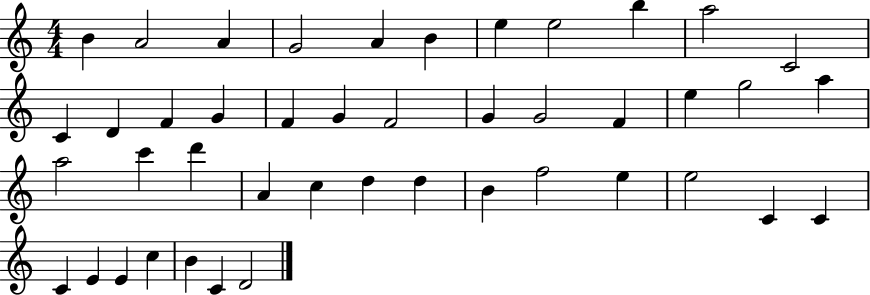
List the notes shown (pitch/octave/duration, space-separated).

B4/q A4/h A4/q G4/h A4/q B4/q E5/q E5/h B5/q A5/h C4/h C4/q D4/q F4/q G4/q F4/q G4/q F4/h G4/q G4/h F4/q E5/q G5/h A5/q A5/h C6/q D6/q A4/q C5/q D5/q D5/q B4/q F5/h E5/q E5/h C4/q C4/q C4/q E4/q E4/q C5/q B4/q C4/q D4/h